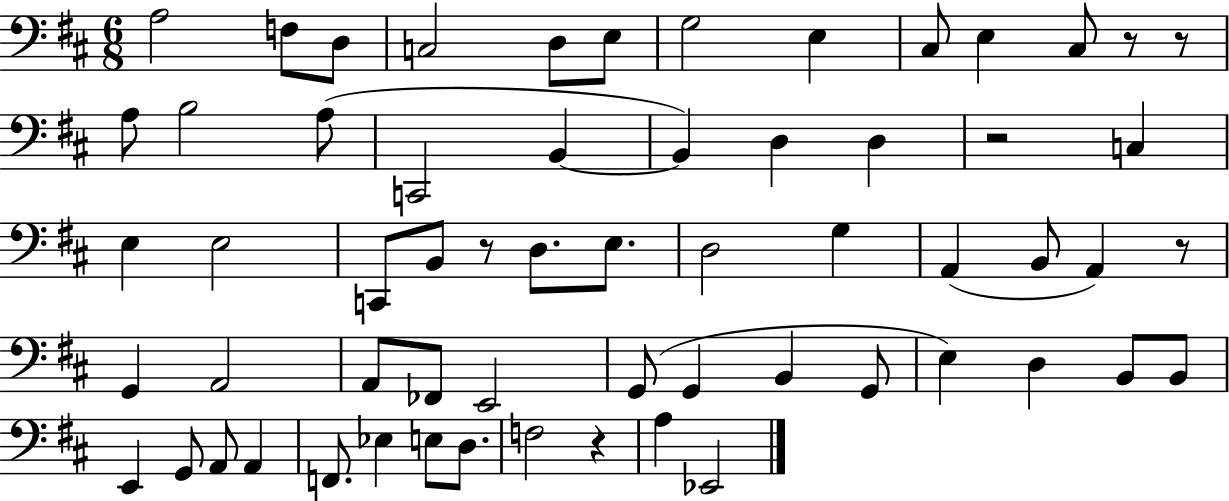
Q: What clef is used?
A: bass